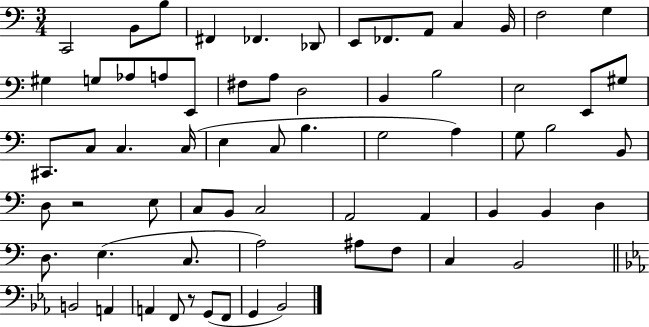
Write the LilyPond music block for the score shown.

{
  \clef bass
  \numericTimeSignature
  \time 3/4
  \key c \major
  c,2 b,8 b8 | fis,4 fes,4. des,8 | e,8 fes,8. a,8 c4 b,16 | f2 g4 | \break gis4 g8 aes8 a8 e,8 | fis8 a8 d2 | b,4 b2 | e2 e,8 gis8 | \break cis,8. c8 c4. c16( | e4 c8 b4. | g2 a4) | g8 b2 b,8 | \break d8 r2 e8 | c8 b,8 c2 | a,2 a,4 | b,4 b,4 d4 | \break d8. e4.( c8. | a2) ais8 f8 | c4 b,2 | \bar "||" \break \key ees \major b,2 a,4 | a,4 f,8 r8 g,8( f,8 | g,4 bes,2) | \bar "|."
}